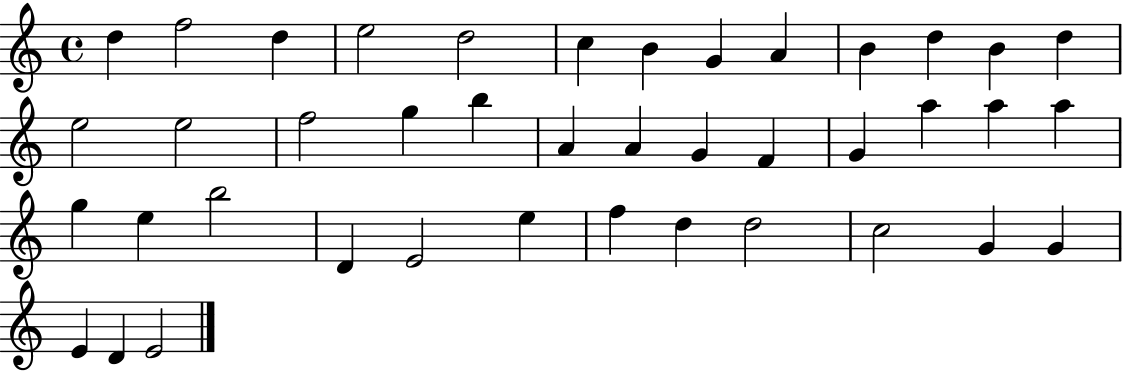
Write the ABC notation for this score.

X:1
T:
M:C
L:1/8
K:C
d2 f4 d2 | e4 d4 | c2 B2 G2 A2 | B2 d2 B2 d2 |
e4 e4 | f4 g2 b2 | A2 A2 G2 F2 | G2 a2 a2 a2 |
g2 e2 b4 | D2 E4 e2 | f2 d2 d4 | c4 G2 G2 |
E2 D2 E4 |]